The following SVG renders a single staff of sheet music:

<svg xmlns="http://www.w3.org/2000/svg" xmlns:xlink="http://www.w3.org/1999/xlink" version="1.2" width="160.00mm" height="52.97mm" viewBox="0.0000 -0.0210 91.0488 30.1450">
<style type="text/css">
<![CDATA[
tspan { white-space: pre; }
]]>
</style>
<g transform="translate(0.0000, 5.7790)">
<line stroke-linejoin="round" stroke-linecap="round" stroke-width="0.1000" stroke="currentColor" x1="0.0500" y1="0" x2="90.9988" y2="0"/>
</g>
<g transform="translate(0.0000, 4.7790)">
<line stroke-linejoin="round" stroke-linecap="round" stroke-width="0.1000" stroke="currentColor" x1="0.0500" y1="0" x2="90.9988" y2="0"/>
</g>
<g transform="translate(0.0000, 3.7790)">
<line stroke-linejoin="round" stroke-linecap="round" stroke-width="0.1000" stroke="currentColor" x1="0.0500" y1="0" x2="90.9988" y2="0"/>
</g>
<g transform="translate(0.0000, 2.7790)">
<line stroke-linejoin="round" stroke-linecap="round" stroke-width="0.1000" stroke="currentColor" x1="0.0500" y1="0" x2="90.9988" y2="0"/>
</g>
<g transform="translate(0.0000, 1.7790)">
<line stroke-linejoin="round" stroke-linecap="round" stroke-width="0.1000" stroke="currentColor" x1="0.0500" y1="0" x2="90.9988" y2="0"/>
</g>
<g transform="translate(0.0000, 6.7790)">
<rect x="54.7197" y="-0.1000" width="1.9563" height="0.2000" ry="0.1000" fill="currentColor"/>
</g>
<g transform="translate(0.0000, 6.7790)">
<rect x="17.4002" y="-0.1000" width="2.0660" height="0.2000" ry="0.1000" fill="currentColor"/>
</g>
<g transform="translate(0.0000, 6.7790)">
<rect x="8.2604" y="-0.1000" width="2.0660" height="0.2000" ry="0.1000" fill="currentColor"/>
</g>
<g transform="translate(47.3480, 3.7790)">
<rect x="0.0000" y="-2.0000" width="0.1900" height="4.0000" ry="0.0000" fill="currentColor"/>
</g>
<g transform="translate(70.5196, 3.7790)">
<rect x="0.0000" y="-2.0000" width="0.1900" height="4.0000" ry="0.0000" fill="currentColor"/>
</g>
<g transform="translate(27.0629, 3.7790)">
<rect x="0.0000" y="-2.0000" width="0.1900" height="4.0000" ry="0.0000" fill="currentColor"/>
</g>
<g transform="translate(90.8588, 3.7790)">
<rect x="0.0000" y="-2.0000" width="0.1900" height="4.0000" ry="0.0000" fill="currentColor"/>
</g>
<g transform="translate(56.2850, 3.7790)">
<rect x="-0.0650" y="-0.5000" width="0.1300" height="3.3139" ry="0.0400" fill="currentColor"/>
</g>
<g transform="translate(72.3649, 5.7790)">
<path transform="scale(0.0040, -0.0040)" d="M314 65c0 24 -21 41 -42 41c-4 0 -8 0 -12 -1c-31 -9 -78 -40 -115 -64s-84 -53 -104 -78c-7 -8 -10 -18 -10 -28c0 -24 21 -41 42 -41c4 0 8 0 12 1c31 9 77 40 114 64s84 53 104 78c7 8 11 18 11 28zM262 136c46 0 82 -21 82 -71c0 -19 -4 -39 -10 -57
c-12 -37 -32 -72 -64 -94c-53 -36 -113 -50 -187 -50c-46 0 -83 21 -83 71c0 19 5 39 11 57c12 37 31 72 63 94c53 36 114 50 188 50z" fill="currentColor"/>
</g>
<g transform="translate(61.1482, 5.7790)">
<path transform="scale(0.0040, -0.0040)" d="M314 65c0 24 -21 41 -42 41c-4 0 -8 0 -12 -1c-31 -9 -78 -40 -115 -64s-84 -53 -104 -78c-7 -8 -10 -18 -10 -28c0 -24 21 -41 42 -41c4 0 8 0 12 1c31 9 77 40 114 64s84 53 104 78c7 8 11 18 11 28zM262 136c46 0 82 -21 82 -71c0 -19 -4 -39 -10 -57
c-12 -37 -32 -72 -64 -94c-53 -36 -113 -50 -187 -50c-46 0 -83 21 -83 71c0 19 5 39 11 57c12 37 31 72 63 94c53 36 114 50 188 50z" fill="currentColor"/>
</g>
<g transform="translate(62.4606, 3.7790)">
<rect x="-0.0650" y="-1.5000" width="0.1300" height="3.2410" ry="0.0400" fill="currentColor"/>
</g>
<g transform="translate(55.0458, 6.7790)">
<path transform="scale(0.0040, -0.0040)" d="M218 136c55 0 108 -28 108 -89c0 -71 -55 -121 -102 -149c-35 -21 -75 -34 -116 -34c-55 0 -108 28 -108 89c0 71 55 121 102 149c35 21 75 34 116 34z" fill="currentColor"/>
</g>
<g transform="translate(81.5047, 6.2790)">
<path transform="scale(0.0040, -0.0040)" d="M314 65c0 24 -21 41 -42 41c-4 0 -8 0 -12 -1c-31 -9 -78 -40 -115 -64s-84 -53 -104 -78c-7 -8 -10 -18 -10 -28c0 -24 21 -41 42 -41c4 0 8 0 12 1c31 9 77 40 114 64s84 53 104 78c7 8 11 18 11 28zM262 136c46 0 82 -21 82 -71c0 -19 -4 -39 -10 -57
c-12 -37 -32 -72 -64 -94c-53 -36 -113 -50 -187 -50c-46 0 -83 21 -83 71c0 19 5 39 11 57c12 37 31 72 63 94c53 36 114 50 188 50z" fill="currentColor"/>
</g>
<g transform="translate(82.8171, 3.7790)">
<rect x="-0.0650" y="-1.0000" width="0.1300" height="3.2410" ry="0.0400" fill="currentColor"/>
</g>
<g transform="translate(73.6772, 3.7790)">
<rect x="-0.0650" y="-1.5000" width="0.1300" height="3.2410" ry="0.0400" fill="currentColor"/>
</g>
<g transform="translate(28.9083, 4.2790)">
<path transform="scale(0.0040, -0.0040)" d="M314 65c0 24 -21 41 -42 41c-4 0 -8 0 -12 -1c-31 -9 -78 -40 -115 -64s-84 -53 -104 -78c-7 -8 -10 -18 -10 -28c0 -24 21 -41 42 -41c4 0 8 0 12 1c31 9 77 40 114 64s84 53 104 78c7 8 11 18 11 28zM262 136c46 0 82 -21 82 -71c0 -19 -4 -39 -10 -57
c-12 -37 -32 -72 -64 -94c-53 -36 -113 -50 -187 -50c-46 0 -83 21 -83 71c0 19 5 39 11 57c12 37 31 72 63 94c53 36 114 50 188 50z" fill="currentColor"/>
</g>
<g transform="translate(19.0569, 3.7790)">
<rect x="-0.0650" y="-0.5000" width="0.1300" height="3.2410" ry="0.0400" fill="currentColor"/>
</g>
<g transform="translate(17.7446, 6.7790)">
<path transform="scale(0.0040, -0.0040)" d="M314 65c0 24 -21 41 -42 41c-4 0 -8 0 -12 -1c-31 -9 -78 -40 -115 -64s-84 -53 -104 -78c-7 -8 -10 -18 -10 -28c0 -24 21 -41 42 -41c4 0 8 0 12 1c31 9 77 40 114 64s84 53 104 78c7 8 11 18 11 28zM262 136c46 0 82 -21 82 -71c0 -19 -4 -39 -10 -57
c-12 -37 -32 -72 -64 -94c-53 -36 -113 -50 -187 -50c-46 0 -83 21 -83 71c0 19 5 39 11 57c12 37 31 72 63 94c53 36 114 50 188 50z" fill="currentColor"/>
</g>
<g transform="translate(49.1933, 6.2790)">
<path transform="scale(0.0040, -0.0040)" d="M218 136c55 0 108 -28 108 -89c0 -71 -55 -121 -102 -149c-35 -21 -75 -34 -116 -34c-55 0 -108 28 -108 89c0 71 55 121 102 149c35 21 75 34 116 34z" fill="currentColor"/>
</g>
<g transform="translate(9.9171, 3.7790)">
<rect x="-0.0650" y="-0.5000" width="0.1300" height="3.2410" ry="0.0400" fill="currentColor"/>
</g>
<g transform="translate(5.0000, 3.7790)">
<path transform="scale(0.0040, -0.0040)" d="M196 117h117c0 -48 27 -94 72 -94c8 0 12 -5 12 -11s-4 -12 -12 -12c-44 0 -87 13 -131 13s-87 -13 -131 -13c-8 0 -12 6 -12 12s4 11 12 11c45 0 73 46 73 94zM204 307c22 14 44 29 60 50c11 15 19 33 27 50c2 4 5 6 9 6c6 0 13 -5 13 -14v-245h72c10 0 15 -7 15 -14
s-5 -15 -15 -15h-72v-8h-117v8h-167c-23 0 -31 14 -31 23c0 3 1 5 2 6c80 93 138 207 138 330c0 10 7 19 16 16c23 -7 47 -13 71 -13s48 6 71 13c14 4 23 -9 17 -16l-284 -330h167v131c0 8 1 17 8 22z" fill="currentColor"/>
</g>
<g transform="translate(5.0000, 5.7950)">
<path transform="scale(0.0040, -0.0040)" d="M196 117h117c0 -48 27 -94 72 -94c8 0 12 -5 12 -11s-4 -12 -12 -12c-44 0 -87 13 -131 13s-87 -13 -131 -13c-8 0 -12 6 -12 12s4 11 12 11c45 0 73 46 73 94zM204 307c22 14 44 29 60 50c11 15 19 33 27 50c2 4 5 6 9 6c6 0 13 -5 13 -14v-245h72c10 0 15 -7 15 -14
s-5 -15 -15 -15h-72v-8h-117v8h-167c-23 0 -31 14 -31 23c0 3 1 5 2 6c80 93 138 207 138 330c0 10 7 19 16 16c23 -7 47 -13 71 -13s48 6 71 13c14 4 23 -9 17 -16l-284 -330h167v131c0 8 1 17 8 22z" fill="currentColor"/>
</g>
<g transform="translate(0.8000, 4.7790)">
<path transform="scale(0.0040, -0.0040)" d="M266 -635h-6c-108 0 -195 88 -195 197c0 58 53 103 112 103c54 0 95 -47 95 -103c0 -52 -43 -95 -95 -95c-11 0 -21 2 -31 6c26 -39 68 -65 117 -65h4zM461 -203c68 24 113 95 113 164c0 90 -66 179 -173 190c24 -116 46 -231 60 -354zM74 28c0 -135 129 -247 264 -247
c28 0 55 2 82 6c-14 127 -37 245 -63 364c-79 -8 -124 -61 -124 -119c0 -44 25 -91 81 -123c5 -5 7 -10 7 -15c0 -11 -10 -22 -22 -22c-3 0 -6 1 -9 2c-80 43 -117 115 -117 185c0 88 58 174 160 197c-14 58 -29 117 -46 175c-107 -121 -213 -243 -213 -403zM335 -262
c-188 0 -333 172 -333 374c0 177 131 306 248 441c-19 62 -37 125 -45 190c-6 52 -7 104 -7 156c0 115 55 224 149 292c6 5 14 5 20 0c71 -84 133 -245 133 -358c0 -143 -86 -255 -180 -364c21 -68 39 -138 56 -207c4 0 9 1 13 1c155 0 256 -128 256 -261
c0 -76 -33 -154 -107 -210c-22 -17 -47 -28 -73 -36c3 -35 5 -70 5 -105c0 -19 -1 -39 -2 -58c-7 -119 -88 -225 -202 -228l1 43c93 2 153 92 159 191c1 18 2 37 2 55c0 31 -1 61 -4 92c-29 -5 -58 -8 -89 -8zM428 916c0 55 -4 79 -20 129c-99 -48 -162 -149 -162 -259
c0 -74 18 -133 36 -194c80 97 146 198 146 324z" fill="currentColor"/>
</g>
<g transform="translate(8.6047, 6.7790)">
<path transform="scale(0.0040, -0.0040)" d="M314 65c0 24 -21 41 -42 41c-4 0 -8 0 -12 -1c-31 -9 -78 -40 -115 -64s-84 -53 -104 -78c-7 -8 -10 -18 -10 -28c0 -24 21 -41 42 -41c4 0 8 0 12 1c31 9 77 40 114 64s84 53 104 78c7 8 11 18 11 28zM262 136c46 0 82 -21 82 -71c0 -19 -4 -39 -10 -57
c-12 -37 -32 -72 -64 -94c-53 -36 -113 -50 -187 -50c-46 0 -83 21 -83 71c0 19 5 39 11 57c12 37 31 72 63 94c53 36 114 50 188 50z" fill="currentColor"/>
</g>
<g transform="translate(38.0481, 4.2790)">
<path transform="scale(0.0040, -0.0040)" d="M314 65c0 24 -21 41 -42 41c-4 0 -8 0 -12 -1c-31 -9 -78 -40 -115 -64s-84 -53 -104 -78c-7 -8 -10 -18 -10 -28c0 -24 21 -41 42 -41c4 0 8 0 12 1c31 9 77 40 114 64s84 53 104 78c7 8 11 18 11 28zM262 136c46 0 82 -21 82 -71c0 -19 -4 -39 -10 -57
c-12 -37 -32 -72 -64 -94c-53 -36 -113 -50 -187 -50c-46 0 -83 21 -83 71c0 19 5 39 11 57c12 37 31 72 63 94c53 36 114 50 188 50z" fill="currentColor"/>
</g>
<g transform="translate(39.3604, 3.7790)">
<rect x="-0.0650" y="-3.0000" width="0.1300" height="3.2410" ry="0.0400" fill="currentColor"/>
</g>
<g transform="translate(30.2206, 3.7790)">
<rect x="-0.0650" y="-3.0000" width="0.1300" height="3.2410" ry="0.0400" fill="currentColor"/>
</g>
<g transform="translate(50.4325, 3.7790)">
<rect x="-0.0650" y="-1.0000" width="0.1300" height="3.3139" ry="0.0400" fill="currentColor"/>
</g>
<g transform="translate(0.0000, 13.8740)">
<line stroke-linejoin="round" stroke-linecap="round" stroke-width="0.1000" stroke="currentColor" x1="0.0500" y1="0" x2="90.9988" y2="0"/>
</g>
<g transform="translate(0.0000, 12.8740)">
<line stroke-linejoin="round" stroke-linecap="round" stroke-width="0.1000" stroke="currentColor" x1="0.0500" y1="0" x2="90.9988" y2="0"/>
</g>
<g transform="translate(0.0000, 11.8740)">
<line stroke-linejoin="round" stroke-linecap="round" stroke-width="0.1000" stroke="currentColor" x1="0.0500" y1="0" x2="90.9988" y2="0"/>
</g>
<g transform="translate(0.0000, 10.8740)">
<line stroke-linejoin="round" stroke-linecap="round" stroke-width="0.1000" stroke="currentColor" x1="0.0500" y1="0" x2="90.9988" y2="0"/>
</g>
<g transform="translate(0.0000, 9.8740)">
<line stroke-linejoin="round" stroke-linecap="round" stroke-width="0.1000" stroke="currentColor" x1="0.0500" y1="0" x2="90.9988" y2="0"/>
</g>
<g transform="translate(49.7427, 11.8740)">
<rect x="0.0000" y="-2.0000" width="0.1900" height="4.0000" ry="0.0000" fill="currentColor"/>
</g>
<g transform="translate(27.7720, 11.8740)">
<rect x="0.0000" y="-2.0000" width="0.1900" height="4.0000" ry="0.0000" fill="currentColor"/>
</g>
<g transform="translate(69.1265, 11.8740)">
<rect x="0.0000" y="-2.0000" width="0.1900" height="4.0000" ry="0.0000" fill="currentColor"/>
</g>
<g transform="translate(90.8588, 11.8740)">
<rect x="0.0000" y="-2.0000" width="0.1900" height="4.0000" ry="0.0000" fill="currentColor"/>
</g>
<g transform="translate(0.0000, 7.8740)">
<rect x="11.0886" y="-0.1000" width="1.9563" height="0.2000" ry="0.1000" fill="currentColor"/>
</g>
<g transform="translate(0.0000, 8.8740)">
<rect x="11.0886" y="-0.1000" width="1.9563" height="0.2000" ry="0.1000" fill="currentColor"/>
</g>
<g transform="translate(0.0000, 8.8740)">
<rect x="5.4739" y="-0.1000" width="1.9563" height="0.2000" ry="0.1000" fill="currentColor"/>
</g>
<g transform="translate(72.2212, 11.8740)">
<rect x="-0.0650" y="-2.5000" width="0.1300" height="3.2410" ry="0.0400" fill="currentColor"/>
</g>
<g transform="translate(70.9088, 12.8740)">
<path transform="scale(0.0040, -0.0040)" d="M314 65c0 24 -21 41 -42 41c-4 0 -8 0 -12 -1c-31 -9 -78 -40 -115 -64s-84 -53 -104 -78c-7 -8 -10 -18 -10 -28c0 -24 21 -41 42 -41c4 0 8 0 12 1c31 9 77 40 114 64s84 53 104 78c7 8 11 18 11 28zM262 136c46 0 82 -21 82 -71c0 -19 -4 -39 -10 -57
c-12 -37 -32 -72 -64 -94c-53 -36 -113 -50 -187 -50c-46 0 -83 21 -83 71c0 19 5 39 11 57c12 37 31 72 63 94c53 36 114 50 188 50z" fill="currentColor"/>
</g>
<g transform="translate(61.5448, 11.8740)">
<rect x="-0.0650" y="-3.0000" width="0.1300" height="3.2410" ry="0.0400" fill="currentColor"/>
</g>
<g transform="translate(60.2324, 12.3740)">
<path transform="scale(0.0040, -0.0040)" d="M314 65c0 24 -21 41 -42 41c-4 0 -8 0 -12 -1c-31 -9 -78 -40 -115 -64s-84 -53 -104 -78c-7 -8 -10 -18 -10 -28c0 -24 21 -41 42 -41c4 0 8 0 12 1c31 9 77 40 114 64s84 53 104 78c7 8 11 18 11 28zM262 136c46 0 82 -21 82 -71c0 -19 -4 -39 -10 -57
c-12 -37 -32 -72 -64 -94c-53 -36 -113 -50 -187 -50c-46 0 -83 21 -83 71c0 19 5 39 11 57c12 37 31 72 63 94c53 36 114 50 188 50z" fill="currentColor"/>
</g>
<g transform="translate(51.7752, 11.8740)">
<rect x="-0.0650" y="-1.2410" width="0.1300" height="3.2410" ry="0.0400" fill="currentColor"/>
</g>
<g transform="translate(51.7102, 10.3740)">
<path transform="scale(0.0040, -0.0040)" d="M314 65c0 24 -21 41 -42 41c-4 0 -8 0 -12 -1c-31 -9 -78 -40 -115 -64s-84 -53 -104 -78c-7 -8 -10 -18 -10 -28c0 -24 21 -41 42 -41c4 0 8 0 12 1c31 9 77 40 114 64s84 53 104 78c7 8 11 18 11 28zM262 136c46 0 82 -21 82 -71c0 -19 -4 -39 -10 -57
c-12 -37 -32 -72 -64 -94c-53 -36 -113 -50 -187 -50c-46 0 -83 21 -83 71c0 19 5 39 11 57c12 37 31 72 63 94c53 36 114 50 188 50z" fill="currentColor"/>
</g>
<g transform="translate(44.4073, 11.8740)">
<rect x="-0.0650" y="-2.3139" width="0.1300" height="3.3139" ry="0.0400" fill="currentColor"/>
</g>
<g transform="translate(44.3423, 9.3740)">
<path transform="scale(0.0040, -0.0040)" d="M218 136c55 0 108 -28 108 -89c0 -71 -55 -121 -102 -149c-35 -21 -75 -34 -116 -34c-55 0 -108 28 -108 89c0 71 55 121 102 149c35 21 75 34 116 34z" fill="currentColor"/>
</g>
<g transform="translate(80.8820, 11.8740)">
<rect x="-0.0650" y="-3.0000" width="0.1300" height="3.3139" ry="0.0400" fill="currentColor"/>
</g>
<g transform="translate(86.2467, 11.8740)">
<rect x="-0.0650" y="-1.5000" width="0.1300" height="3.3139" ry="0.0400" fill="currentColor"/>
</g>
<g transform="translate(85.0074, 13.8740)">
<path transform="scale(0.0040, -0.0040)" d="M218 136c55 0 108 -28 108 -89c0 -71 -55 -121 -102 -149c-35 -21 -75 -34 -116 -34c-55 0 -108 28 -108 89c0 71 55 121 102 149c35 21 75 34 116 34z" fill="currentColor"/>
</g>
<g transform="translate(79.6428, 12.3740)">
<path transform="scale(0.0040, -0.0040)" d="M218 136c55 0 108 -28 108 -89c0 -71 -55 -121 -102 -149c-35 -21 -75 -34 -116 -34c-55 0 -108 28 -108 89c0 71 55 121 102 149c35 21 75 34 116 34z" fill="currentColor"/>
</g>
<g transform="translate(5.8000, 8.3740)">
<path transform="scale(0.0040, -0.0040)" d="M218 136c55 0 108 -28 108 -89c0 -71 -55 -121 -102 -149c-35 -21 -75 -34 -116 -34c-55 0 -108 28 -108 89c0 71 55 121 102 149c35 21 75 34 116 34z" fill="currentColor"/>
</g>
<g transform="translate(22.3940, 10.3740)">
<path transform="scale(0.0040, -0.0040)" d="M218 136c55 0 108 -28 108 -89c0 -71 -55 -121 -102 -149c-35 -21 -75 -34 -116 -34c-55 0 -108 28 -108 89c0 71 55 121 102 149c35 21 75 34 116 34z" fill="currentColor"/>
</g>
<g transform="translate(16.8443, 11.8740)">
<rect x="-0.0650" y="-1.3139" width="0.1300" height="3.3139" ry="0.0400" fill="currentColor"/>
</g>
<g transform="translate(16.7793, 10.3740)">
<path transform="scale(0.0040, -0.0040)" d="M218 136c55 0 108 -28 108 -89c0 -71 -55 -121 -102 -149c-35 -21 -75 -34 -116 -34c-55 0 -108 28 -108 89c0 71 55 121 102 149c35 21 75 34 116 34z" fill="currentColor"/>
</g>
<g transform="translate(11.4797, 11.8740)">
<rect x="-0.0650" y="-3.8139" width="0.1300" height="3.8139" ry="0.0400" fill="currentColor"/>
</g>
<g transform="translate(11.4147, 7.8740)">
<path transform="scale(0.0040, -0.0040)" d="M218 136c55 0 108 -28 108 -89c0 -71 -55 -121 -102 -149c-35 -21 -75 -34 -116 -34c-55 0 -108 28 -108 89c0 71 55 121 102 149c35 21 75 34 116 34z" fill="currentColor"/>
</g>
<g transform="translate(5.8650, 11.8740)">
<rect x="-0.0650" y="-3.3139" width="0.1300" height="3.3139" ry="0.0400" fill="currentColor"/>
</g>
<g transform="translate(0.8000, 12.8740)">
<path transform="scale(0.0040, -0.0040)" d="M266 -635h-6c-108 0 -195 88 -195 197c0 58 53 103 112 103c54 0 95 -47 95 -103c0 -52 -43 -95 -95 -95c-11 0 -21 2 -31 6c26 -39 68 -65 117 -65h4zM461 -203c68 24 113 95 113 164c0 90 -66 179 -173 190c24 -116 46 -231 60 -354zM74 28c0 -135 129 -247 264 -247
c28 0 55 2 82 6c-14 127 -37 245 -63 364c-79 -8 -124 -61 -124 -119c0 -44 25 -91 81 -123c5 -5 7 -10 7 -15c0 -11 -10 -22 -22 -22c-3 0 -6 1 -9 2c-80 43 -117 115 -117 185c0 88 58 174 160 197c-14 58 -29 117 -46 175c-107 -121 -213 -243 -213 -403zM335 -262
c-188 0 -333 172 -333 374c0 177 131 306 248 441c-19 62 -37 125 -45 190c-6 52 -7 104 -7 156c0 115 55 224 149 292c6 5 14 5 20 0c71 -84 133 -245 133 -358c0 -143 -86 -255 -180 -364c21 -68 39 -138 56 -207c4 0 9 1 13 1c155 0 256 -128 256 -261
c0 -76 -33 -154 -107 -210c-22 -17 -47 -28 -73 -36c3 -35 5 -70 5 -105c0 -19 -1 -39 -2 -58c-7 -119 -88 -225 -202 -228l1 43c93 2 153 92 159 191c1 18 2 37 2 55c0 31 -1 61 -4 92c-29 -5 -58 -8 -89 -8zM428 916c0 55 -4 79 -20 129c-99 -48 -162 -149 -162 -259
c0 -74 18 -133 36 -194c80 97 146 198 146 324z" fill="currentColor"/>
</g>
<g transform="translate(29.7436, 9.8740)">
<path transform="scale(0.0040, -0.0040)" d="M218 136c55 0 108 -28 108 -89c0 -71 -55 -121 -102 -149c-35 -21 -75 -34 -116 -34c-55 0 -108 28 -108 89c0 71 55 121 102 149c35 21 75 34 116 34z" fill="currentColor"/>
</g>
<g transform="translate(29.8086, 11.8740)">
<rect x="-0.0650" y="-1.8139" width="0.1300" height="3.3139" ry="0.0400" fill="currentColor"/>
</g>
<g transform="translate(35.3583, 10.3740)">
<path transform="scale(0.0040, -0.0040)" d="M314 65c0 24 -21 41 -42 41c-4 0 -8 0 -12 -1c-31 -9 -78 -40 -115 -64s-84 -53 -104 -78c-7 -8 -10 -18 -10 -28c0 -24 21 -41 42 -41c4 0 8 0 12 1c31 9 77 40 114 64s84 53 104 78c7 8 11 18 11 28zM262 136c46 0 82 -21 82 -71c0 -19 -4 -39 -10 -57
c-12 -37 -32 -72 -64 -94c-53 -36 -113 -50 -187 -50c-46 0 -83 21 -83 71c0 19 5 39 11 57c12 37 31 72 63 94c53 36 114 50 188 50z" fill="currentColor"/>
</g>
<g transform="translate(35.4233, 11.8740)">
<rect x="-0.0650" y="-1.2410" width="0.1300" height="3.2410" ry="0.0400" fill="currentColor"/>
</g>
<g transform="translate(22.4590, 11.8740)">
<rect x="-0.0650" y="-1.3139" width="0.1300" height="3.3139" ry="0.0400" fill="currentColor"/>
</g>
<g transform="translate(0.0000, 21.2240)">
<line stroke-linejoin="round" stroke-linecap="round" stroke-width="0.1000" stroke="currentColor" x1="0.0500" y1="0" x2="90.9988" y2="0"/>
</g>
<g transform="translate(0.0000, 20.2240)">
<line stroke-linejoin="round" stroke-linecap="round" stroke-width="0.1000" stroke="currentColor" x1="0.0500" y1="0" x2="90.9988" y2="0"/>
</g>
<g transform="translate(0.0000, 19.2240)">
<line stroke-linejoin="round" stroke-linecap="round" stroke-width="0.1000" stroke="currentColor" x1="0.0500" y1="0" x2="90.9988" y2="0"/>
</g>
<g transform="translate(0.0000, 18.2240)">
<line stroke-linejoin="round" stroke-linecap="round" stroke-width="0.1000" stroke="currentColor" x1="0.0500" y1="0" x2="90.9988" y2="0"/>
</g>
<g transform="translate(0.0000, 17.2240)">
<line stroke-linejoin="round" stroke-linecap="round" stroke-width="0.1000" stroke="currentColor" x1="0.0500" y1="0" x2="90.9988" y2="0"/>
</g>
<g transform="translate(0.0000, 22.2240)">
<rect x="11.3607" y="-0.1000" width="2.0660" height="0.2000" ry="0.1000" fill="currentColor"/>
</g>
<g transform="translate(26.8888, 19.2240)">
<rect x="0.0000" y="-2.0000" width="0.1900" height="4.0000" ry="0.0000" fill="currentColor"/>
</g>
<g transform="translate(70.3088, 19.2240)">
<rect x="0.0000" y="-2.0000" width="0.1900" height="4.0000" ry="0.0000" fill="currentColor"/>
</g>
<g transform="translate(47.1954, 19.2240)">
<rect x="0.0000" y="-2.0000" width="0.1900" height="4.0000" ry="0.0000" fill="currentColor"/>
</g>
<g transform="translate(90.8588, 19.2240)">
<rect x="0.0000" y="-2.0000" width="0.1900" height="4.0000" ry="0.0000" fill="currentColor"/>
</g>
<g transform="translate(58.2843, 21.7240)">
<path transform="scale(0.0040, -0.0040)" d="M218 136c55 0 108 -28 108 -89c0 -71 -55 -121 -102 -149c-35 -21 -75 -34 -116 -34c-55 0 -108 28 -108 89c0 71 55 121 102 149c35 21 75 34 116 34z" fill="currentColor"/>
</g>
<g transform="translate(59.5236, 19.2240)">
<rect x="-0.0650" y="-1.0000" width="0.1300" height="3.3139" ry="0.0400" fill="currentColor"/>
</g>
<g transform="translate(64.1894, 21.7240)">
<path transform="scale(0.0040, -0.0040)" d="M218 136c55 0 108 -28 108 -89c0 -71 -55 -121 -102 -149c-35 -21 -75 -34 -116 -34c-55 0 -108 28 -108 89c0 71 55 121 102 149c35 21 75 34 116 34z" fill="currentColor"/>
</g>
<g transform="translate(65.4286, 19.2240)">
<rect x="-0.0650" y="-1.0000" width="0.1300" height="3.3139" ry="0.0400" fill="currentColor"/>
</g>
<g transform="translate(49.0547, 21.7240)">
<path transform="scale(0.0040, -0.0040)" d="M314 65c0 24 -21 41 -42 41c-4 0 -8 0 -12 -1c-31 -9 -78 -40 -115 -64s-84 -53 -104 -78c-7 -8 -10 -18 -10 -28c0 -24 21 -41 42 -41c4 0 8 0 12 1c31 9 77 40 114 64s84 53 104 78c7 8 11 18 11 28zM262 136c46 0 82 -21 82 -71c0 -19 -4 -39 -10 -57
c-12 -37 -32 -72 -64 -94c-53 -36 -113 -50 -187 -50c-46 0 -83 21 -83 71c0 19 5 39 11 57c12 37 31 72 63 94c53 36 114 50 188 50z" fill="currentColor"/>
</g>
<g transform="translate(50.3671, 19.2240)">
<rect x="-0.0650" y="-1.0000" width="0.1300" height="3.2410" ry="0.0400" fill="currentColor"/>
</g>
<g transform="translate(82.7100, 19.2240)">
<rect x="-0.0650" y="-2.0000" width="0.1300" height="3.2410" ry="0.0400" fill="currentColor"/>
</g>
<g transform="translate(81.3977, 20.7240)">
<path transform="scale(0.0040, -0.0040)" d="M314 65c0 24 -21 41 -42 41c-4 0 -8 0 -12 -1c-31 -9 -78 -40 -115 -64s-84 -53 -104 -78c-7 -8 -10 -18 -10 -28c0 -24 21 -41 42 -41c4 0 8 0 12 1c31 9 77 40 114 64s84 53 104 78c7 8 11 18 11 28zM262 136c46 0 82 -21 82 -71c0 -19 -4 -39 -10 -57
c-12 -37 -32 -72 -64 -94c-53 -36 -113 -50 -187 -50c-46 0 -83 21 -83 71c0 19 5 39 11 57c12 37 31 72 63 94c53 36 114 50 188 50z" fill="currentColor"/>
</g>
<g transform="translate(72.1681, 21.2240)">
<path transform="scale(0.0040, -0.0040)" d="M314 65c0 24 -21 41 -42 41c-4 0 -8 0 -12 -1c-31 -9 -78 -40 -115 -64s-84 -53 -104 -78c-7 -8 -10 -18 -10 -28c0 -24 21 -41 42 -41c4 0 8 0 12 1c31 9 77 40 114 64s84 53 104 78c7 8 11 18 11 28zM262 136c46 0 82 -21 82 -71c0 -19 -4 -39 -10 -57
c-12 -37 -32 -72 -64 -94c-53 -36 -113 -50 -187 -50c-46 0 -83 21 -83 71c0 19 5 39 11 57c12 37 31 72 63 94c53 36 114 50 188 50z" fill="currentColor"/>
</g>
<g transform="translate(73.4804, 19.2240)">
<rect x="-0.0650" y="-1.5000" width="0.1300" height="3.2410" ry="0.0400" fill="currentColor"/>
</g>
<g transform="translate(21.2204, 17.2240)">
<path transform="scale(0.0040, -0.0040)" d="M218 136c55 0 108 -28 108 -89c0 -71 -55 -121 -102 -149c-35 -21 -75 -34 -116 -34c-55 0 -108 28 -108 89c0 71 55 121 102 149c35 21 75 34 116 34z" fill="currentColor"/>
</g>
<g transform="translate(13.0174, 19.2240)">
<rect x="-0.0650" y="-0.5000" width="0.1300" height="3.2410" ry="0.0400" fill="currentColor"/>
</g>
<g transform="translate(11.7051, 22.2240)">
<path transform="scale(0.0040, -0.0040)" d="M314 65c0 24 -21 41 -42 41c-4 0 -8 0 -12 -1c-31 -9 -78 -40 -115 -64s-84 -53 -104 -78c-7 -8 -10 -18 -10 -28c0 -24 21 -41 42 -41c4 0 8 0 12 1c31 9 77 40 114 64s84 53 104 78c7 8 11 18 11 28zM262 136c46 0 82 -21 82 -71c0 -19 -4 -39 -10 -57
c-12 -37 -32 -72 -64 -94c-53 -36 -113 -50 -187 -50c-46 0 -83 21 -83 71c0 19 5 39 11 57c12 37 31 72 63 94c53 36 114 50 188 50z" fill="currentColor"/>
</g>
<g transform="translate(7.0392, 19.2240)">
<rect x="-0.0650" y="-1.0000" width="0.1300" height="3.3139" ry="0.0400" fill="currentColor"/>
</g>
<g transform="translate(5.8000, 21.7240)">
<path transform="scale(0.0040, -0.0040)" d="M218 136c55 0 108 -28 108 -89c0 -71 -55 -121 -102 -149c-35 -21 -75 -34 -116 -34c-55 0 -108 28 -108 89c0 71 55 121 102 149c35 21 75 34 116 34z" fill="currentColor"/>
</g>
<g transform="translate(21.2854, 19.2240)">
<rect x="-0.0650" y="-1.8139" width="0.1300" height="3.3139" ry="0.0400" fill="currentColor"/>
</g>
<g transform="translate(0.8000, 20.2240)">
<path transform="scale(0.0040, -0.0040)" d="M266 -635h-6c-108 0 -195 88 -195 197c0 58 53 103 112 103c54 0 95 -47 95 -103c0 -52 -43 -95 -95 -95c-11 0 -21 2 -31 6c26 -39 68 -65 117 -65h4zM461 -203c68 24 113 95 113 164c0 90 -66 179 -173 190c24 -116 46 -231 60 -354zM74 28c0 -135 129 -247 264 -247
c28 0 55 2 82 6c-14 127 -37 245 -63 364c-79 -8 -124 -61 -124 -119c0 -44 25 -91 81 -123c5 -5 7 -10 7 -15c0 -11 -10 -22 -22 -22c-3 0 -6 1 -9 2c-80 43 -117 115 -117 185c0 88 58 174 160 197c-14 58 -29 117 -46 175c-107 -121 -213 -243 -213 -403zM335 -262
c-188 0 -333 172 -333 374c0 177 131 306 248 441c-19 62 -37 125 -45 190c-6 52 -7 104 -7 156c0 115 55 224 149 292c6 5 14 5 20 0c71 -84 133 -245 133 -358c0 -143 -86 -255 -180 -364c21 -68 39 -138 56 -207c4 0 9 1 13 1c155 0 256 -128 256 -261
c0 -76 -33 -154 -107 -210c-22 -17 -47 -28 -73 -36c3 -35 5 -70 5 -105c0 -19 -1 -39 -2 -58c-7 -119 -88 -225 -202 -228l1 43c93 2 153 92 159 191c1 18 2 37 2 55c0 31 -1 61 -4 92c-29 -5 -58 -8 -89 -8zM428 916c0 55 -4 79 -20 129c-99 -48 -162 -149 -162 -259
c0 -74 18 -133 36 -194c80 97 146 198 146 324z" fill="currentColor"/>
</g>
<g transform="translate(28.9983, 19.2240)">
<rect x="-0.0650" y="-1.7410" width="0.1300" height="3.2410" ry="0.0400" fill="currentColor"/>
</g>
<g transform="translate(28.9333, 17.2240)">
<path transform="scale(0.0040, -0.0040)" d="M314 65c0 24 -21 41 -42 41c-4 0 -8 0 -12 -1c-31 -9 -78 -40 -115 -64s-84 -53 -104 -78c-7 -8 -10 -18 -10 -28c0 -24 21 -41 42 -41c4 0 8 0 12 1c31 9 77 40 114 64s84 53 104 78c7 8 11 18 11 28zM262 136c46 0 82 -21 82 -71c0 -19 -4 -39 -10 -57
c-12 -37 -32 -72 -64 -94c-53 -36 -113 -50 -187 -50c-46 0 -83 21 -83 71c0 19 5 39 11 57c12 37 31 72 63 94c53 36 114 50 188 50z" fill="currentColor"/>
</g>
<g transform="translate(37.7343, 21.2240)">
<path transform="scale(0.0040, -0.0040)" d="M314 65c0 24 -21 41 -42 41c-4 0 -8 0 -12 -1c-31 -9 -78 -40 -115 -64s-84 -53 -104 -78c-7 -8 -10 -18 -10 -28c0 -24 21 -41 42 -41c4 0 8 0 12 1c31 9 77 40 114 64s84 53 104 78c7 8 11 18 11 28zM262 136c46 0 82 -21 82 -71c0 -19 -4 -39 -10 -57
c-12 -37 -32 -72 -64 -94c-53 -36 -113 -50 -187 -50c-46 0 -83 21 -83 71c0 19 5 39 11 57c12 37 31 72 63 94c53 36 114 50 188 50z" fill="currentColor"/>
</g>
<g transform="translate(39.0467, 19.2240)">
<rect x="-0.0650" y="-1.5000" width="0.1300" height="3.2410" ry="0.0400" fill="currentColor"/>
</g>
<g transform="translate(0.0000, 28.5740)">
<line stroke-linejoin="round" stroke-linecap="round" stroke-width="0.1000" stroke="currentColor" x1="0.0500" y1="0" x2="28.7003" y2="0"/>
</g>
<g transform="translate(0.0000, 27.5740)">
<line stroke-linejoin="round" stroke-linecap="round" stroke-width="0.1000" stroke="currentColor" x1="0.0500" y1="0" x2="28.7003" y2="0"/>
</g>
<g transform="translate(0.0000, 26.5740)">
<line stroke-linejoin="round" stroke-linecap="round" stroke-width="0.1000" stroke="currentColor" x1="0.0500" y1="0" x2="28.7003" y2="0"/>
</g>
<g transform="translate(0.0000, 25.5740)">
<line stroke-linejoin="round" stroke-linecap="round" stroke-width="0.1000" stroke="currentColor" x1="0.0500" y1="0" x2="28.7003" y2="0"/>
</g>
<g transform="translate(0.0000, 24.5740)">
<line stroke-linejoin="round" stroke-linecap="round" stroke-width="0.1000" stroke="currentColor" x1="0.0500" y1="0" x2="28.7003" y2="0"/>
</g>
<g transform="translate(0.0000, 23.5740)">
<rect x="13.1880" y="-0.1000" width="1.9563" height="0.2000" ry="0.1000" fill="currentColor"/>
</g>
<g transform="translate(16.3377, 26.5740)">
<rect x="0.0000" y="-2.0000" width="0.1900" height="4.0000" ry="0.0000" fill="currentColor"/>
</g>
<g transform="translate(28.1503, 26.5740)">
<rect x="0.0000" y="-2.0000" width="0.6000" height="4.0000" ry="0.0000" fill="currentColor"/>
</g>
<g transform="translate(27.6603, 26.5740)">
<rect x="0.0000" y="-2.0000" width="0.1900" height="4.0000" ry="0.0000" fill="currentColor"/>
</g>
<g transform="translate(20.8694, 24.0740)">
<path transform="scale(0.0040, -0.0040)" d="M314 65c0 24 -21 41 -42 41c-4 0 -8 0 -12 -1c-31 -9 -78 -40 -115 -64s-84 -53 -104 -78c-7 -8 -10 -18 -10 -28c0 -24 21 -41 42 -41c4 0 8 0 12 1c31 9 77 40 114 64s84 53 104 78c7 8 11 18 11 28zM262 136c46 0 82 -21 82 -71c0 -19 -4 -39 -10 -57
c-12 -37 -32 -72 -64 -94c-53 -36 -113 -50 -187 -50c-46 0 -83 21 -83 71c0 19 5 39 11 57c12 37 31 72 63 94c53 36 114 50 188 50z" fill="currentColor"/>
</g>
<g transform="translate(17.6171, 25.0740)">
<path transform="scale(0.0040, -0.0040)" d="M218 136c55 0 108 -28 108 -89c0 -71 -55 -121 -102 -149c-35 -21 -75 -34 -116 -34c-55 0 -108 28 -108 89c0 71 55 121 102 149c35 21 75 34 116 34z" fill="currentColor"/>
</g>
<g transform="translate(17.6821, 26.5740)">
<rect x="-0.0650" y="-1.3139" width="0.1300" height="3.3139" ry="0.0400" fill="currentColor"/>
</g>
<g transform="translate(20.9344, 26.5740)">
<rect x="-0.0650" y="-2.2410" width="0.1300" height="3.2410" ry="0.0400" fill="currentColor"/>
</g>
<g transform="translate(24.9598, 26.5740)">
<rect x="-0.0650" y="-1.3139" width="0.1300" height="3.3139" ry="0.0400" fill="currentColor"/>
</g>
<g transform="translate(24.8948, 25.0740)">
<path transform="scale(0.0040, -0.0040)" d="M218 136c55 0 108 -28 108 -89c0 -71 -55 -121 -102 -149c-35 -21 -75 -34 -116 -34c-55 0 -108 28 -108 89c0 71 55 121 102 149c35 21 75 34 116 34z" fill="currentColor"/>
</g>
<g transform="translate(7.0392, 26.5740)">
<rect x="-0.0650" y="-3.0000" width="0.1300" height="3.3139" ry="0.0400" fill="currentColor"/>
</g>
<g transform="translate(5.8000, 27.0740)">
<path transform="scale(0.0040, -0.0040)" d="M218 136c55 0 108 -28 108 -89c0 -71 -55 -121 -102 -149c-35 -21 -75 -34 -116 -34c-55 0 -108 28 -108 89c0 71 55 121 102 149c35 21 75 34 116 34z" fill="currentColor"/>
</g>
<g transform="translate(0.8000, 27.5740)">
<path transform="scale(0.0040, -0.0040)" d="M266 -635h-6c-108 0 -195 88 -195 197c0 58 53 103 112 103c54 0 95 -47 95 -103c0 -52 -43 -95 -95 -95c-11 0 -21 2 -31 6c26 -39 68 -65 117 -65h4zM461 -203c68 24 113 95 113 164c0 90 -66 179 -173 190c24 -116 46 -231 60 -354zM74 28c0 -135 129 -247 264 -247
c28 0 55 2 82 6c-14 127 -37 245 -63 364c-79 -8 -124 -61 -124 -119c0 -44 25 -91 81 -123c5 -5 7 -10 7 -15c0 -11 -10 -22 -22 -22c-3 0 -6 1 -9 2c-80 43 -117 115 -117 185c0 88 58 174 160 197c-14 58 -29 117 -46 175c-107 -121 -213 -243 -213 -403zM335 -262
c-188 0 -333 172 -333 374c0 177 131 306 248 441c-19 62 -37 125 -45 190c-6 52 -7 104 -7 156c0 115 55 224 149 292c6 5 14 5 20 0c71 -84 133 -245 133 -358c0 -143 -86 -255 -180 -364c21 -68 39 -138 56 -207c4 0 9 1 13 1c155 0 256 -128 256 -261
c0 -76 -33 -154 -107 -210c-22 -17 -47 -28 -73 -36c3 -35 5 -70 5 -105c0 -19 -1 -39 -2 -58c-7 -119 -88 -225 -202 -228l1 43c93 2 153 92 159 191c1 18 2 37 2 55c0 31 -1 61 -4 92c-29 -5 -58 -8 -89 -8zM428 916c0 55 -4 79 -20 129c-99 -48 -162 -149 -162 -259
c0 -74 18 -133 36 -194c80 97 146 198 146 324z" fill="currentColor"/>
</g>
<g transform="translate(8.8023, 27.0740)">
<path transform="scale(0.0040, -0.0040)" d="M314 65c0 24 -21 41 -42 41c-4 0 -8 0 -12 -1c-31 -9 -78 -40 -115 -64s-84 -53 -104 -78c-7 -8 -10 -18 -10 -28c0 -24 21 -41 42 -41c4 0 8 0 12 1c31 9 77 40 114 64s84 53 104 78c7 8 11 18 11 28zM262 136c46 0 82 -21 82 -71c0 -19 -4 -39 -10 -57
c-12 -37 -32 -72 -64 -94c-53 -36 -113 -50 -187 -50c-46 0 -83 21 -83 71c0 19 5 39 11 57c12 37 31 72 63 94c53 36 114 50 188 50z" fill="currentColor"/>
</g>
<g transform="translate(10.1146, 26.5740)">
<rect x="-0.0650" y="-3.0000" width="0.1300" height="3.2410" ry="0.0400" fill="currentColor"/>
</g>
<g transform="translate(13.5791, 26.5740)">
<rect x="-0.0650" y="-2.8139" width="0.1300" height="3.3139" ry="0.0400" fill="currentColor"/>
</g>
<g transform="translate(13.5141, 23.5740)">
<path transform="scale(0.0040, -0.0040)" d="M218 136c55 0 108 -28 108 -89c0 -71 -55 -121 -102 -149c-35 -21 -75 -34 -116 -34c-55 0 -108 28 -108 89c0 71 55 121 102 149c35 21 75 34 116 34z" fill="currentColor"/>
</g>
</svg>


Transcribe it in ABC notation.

X:1
T:
M:4/4
L:1/8
K:C
C4 C4 | A4 A4 | D2 C2 E4 | E4 D4 |
b2 c'2 e2 e2 | f2 e4 g2 | e4 A4 | G4 A2 E2 |
D2 C4 f2 | f4 E4 | D4 D2 D2 | E4 F4 |
A2 A4 a2 | e2 g4 e2 |]